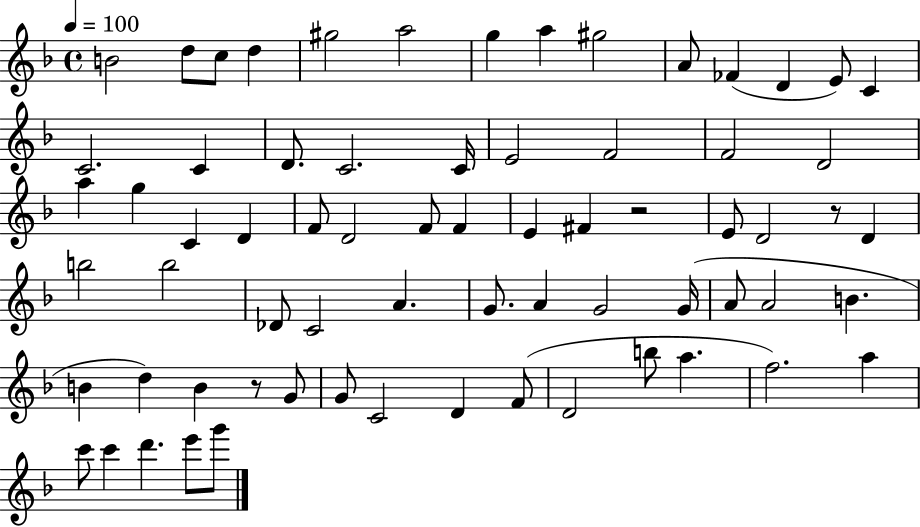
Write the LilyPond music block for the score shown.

{
  \clef treble
  \time 4/4
  \defaultTimeSignature
  \key f \major
  \tempo 4 = 100
  b'2 d''8 c''8 d''4 | gis''2 a''2 | g''4 a''4 gis''2 | a'8 fes'4( d'4 e'8) c'4 | \break c'2. c'4 | d'8. c'2. c'16 | e'2 f'2 | f'2 d'2 | \break a''4 g''4 c'4 d'4 | f'8 d'2 f'8 f'4 | e'4 fis'4 r2 | e'8 d'2 r8 d'4 | \break b''2 b''2 | des'8 c'2 a'4. | g'8. a'4 g'2 g'16( | a'8 a'2 b'4. | \break b'4 d''4) b'4 r8 g'8 | g'8 c'2 d'4 f'8( | d'2 b''8 a''4. | f''2.) a''4 | \break c'''8 c'''4 d'''4. e'''8 g'''8 | \bar "|."
}